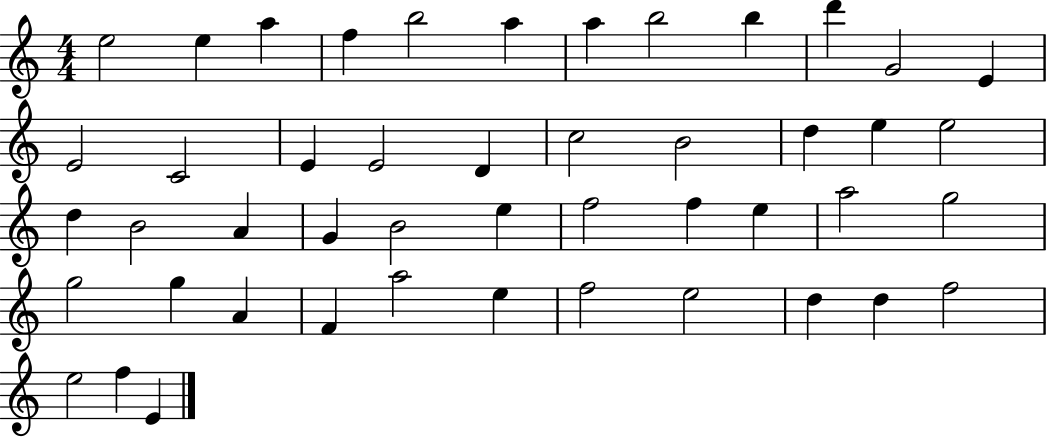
E5/h E5/q A5/q F5/q B5/h A5/q A5/q B5/h B5/q D6/q G4/h E4/q E4/h C4/h E4/q E4/h D4/q C5/h B4/h D5/q E5/q E5/h D5/q B4/h A4/q G4/q B4/h E5/q F5/h F5/q E5/q A5/h G5/h G5/h G5/q A4/q F4/q A5/h E5/q F5/h E5/h D5/q D5/q F5/h E5/h F5/q E4/q